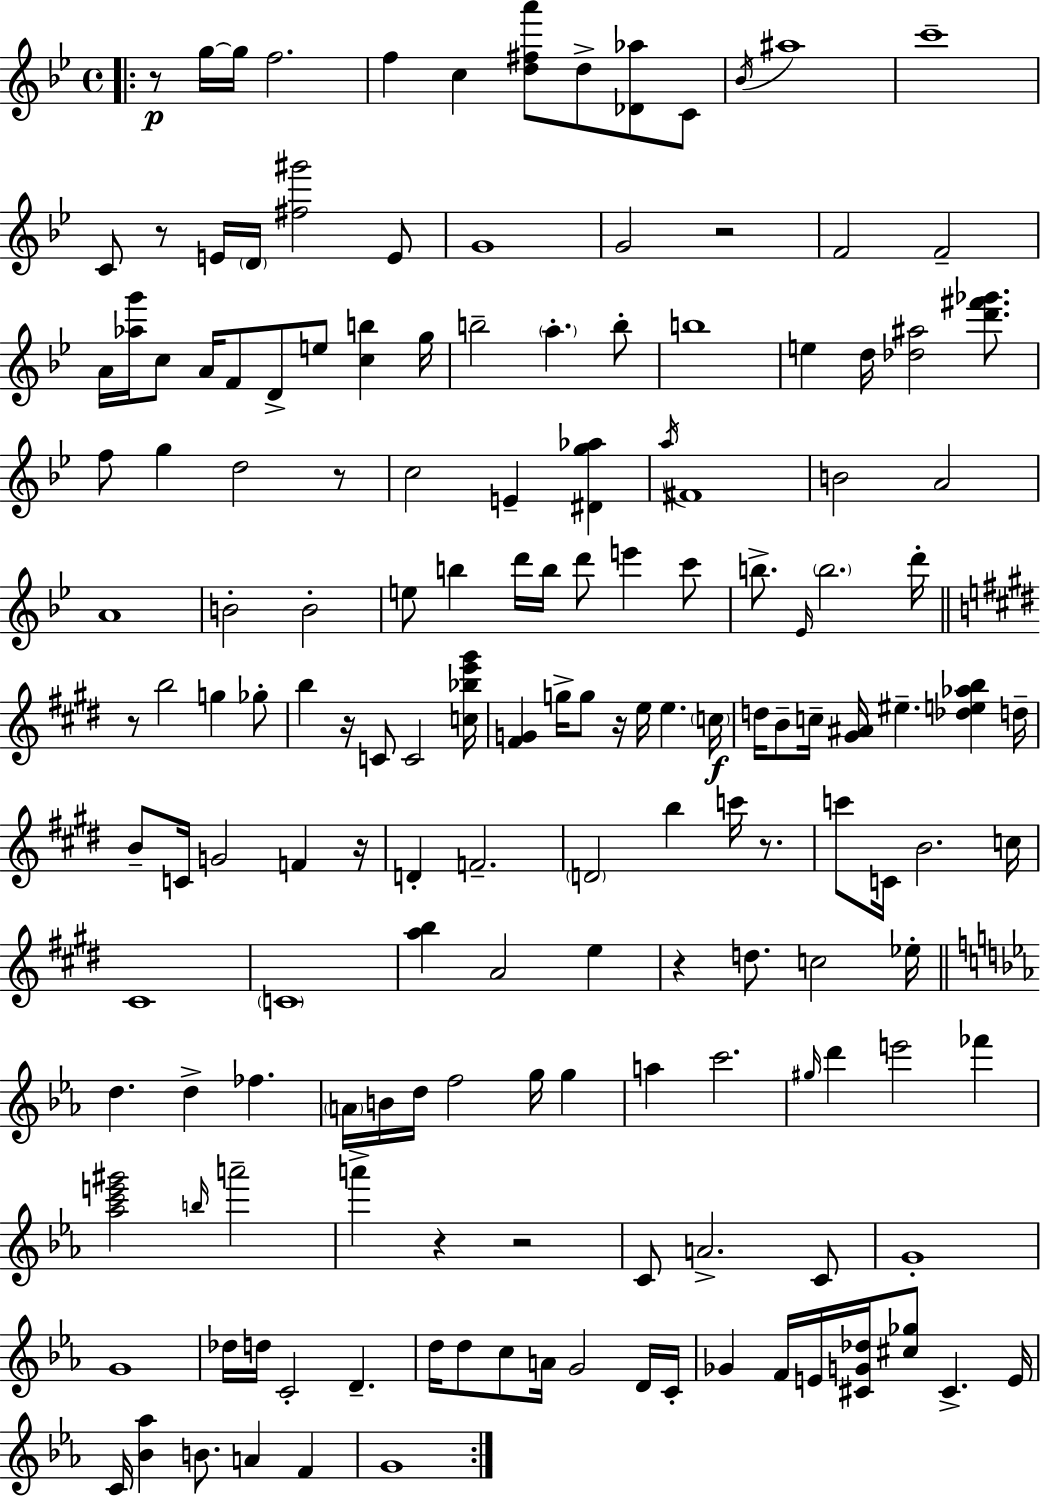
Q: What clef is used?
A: treble